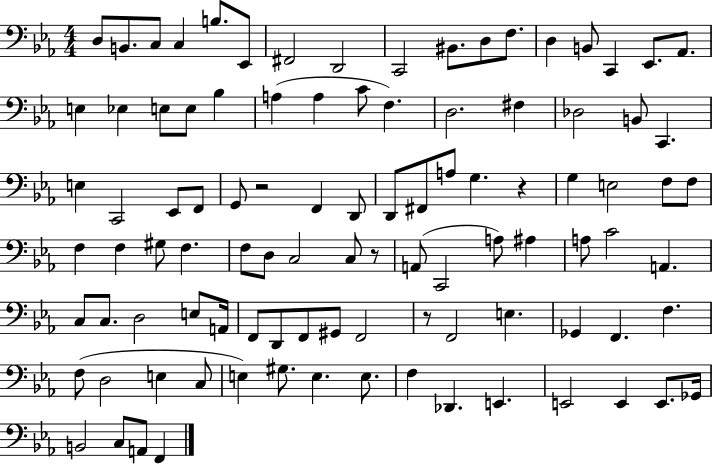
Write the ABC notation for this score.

X:1
T:
M:4/4
L:1/8
K:Eb clef=bass
D, =B,,3/2 C, C,2 =B,3/2 E,, | ^F,,4 D,,4 | C,,4 ^B,,3/2 D, F,3/2 | D,2 =B,, C,,2 E,,3/2 A,,3/2 |
=E,2 _E,2 =E, =E, B,2 | (=A,2 =A,2 C F,3) | D,6 ^F,2 | _D,4 =B,, C,,3 |
=E,2 C,,4 _E,, F,, | G,, z4 F,,2 D,, | D,, ^F,, =A, G,3 z2 | G,2 =E,4 F, F, |
F,2 F,2 ^G, F,3 | F, D, C,4 C, z | (=A,, C,,4 =A,) ^A,2 | =A, C4 =A,,3 |
C, C,3/2 D,4 =E, =A,,/2 | F,, D,, F,, ^G,, F,,4 | z F,,4 =E,3 | _G,,2 F,,3 F,3 |
(F, D,4 =E,2 C, | =E,2) ^G,3/2 =E,3 =E,3/2 | F,2 _D,,3 =E,,3 | =E,,4 =E,,2 =E,,3/2 _G,,/2 |
=B,,4 C, =A,, F,,2 |]